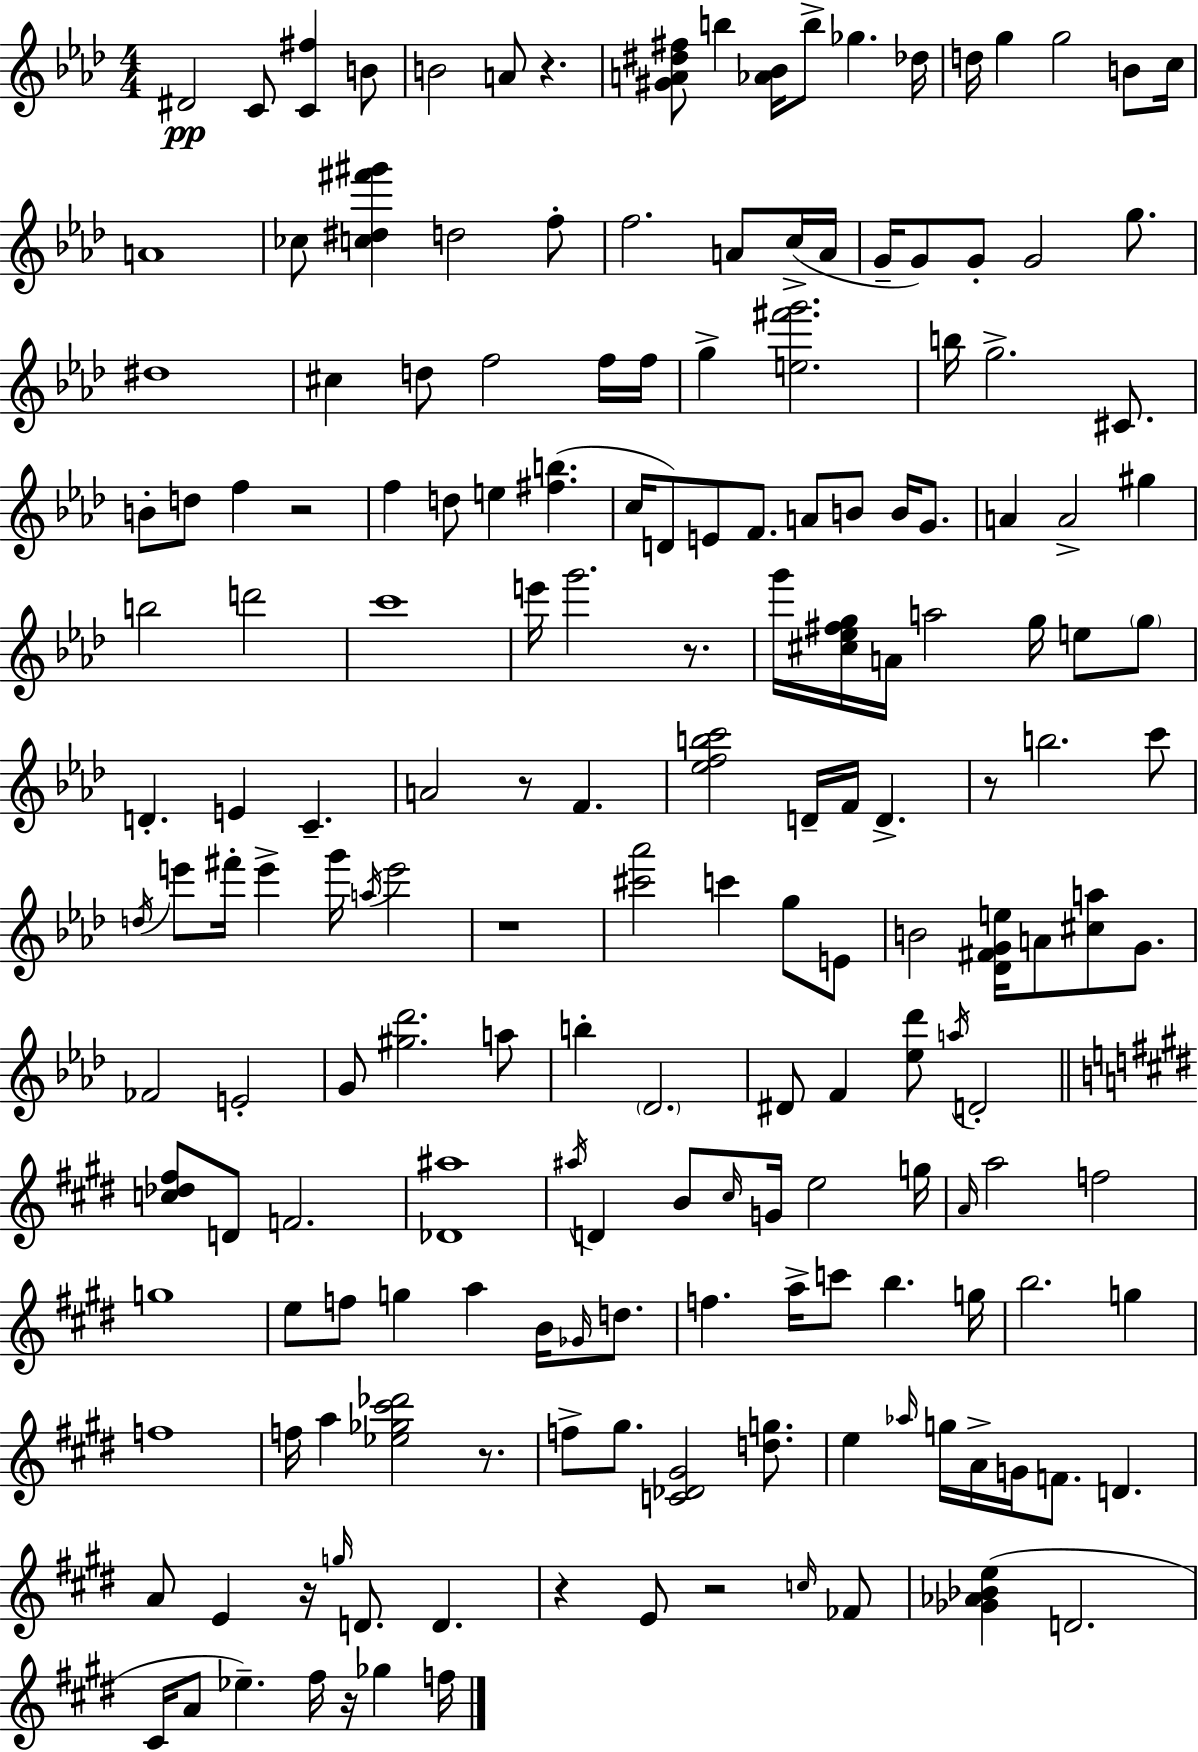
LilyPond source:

{
  \clef treble
  \numericTimeSignature
  \time 4/4
  \key aes \major
  dis'2\pp c'8 <c' fis''>4 b'8 | b'2 a'8 r4. | <gis' a' dis'' fis''>8 b''4 <aes' bes'>16 b''8-> ges''4. des''16 | d''16 g''4 g''2 b'8 c''16 | \break a'1 | ces''8 <c'' dis'' fis''' gis'''>4 d''2 f''8-. | f''2. a'8 c''16->( a'16 | g'16-- g'8) g'8-. g'2 g''8. | \break dis''1 | cis''4 d''8 f''2 f''16 f''16 | g''4-> <e'' fis''' g'''>2. | b''16 g''2.-> cis'8. | \break b'8-. d''8 f''4 r2 | f''4 d''8 e''4 <fis'' b''>4.( | c''16 d'8) e'8 f'8. a'8 b'8 b'16 g'8. | a'4 a'2-> gis''4 | \break b''2 d'''2 | c'''1 | e'''16 g'''2. r8. | g'''16 <cis'' ees'' fis'' g''>16 a'16 a''2 g''16 e''8 \parenthesize g''8 | \break d'4.-. e'4 c'4.-- | a'2 r8 f'4. | <ees'' f'' b'' c'''>2 d'16-- f'16 d'4.-> | r8 b''2. c'''8 | \break \acciaccatura { d''16 } e'''8 fis'''16-. e'''4-> g'''16 \acciaccatura { a''16 } e'''2 | r1 | <cis''' aes'''>2 c'''4 g''8 e'8 | b'2 <des' fis' g' e''>16 a'8 <cis'' a''>8 g'8. | \break fes'2 e'2-. | g'8 <gis'' des'''>2. a''8 | b''4-. \parenthesize des'2. | dis'8 f'4 <ees'' des'''>8 \acciaccatura { a''16 } d'2-. | \break \bar "||" \break \key e \major <c'' des'' fis''>8 d'8 f'2. | <des' ais''>1 | \acciaccatura { ais''16 } d'4 b'8 \grace { cis''16 } g'16 e''2 g''16 | \grace { a'16 } a''2 f''2 | \break g''1 | e''8 f''8 g''4 a''4 b'16 \grace { ges'16 } d''8. | f''4. a''16-> c'''8 b''4. g''16 | b''2. g''4 | \break f''1 | f''16 a''4 <ees'' ges'' cis''' des'''>2 r8. | f''8-> gis''8. <c' des' gis'>2 <d'' g''>8. | e''4 \grace { aes''16 } g''16 a'16-> g'16 f'8. d'4. | \break a'8 e'4 r16 \grace { g''16 } d'8. d'4. | r4 e'8 r2 \grace { c''16 } fes'8 | <ges' aes' bes' e''>4( d'2. | cis'16 a'8 ees''4.--) fis''16 r16 ges''4 f''16 | \break \bar "|."
}